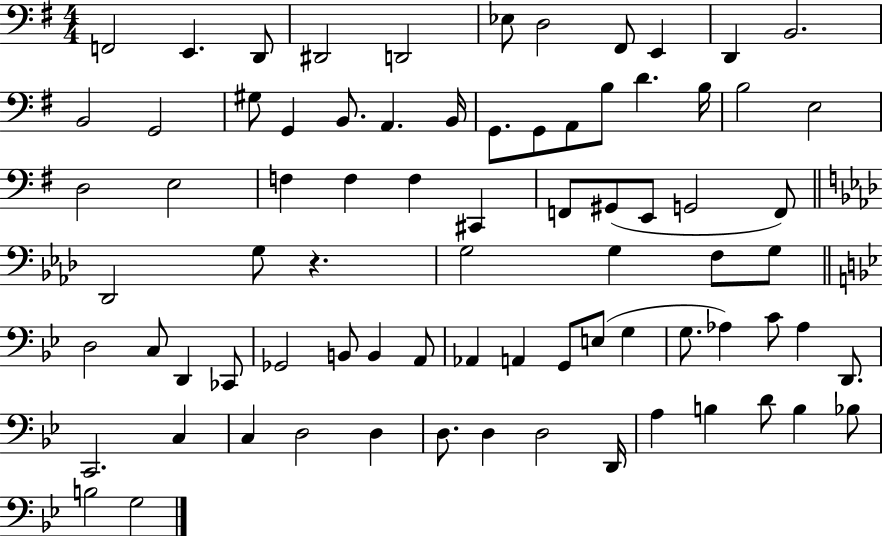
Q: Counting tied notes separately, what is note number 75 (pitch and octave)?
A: Bb3